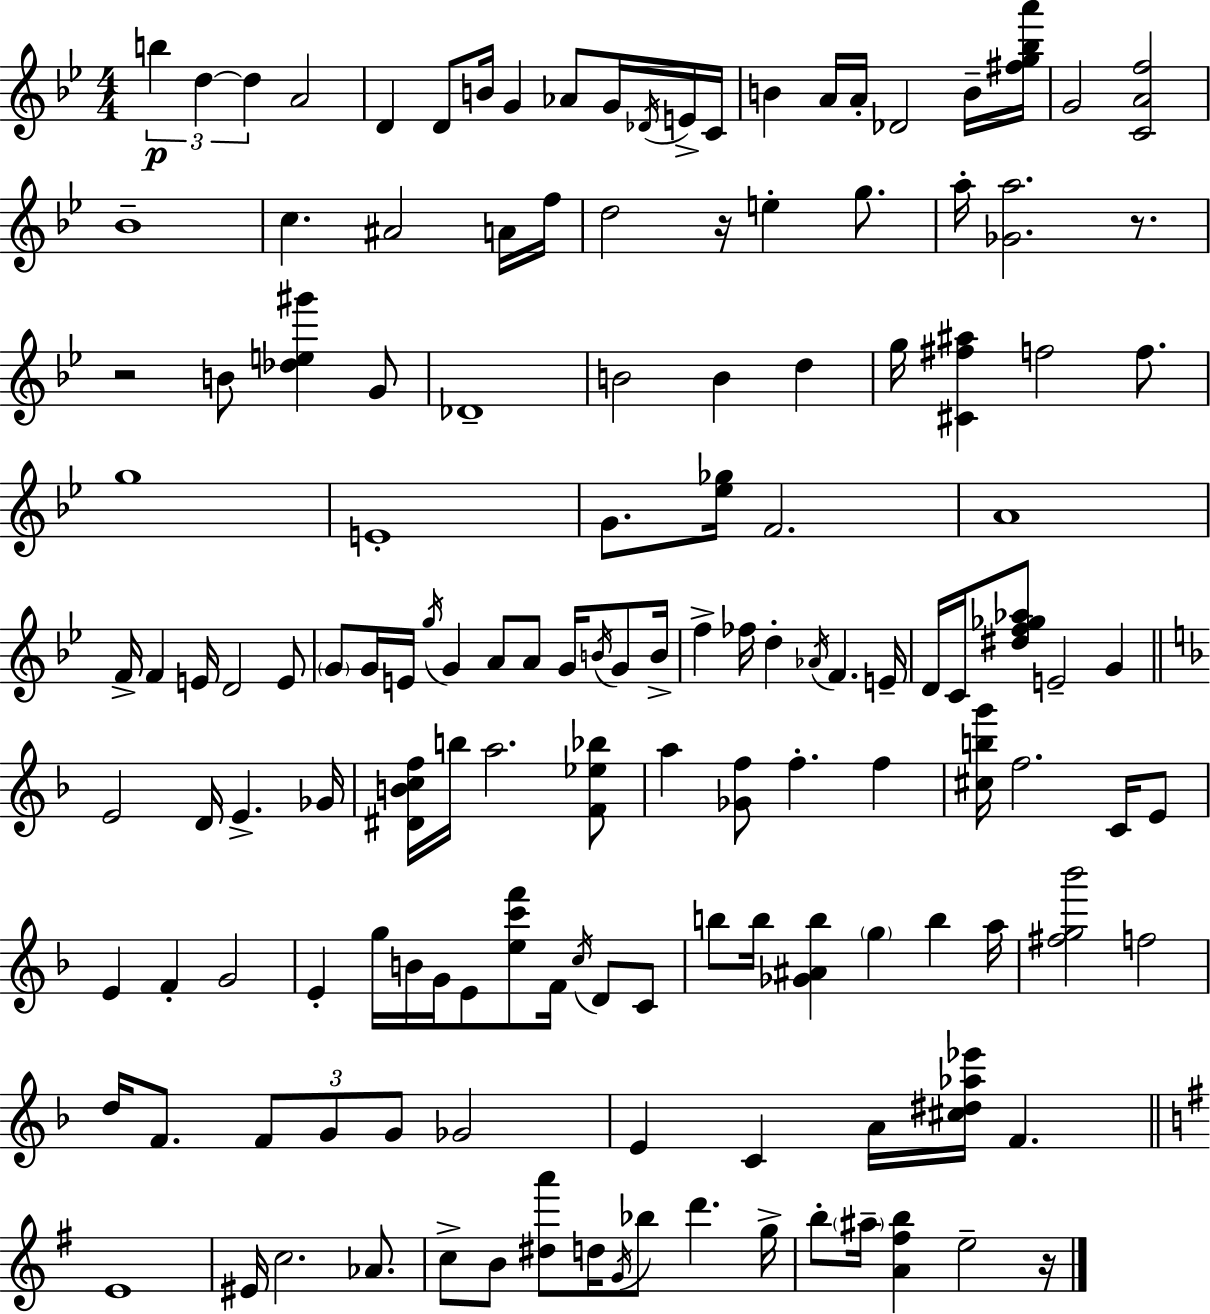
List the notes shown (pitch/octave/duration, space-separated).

3(B5/q D5/q D5/q) A4/h D4/q D4/e B4/s G4/q Ab4/e G4/s {Db4/s} E4/s C4/s B4/q A4/s A4/s Db4/h B4/s [F#5,G5,Bb5,A6]/s G4/h [C4,A4,F5]/h Bb4/w C5/q. A#4/h A4/s F5/s D5/h R/s E5/q G5/e. A5/s [Gb4,A5]/h. R/e. R/h B4/e [Db5,E5,G#6]/q G4/e Db4/w B4/h B4/q D5/q G5/s [C#4,F#5,A#5]/q F5/h F5/e. G5/w E4/w G4/e. [Eb5,Gb5]/s F4/h. A4/w F4/s F4/q E4/s D4/h E4/e G4/e G4/s E4/s {G5/s} G4/q A4/e A4/e G4/s {B4/s} G4/e B4/s F5/q Fb5/s D5/q {Ab4/s} F4/q. E4/s D4/s C4/s [D#5,F5,Gb5,Ab5]/e E4/h G4/q E4/h D4/s E4/q. Gb4/s [D#4,B4,C5,F5]/s B5/s A5/h. [F4,Eb5,Bb5]/e A5/q [Gb4,F5]/e F5/q. F5/q [C#5,B5,G6]/s F5/h. C4/s E4/e E4/q F4/q G4/h E4/q G5/s B4/s G4/s E4/e [E5,C6,F6]/e F4/s {C5/s} D4/e C4/e B5/e B5/s [Gb4,A#4,B5]/q G5/q B5/q A5/s [F#5,G5,Bb6]/h F5/h D5/s F4/e. 3(F4/e G4/e G4/e) Gb4/h E4/q C4/q A4/s [C#5,D#5,Ab5,Eb6]/s F4/q. E4/w E#4/s C5/h. Ab4/e. C5/e B4/e [D#5,A6]/e D5/s {G4/s} Bb5/e D6/q. G5/s B5/e A#5/s [A4,F#5,B5]/q E5/h R/s